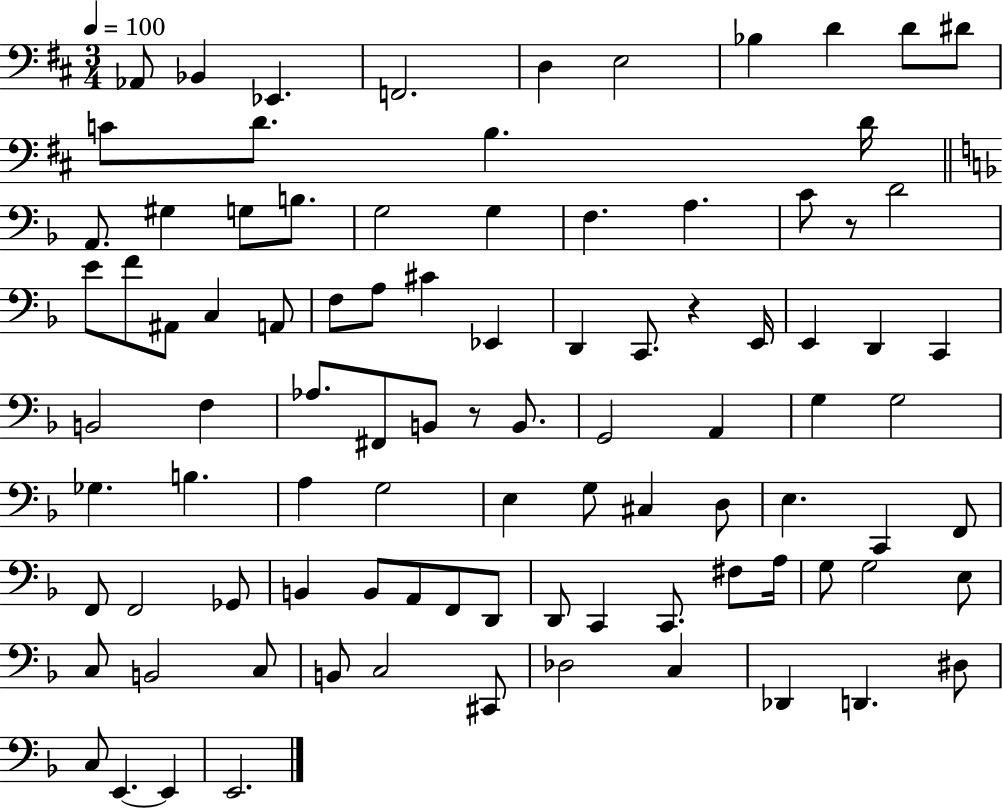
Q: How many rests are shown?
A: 3